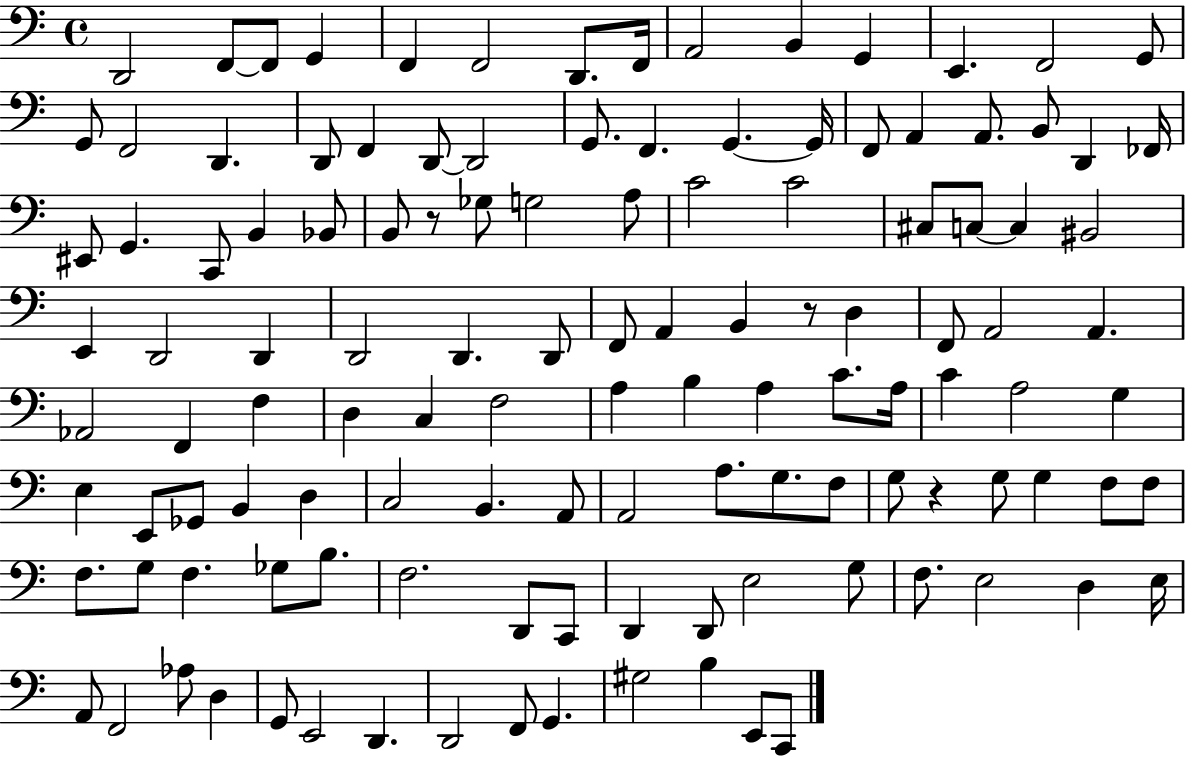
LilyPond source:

{
  \clef bass
  \time 4/4
  \defaultTimeSignature
  \key c \major
  d,2 f,8~ f,8 g,4 | f,4 f,2 d,8. f,16 | a,2 b,4 g,4 | e,4. f,2 g,8 | \break g,8 f,2 d,4. | d,8 f,4 d,8~ d,2 | g,8. f,4. g,4.~ g,16 | f,8 a,4 a,8. b,8 d,4 fes,16 | \break eis,8 g,4. c,8 b,4 bes,8 | b,8 r8 ges8 g2 a8 | c'2 c'2 | cis8 c8~ c4 bis,2 | \break e,4 d,2 d,4 | d,2 d,4. d,8 | f,8 a,4 b,4 r8 d4 | f,8 a,2 a,4. | \break aes,2 f,4 f4 | d4 c4 f2 | a4 b4 a4 c'8. a16 | c'4 a2 g4 | \break e4 e,8 ges,8 b,4 d4 | c2 b,4. a,8 | a,2 a8. g8. f8 | g8 r4 g8 g4 f8 f8 | \break f8. g8 f4. ges8 b8. | f2. d,8 c,8 | d,4 d,8 e2 g8 | f8. e2 d4 e16 | \break a,8 f,2 aes8 d4 | g,8 e,2 d,4. | d,2 f,8 g,4. | gis2 b4 e,8 c,8 | \break \bar "|."
}